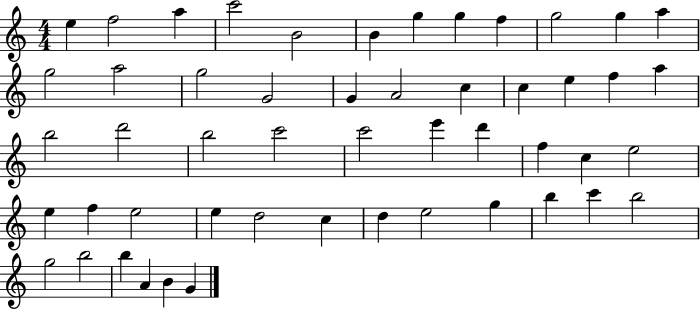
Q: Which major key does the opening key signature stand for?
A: C major